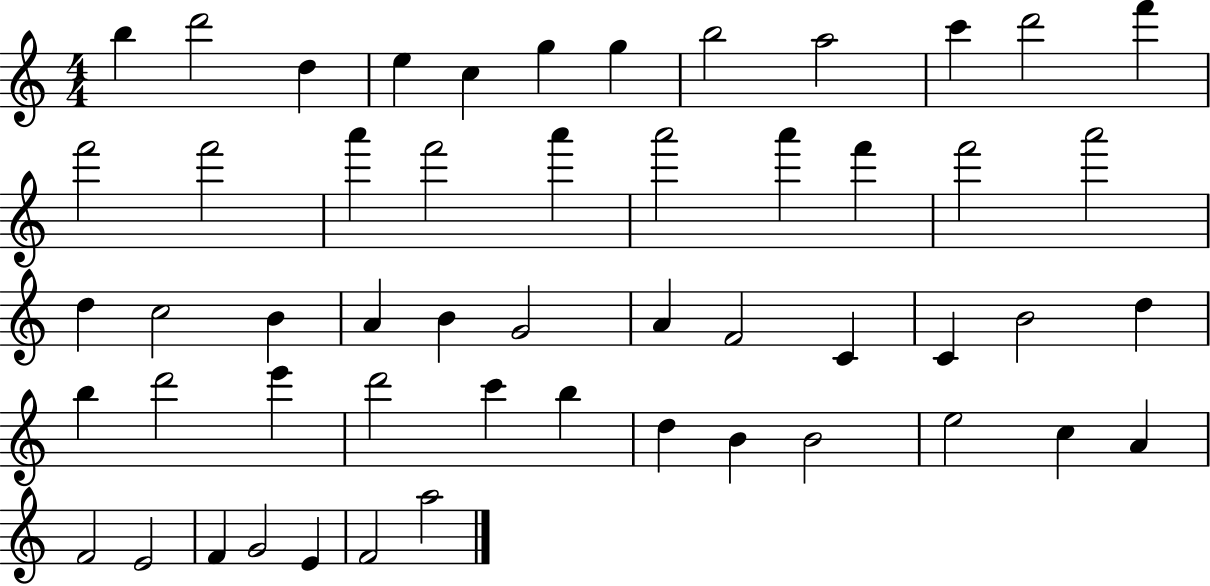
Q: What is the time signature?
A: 4/4